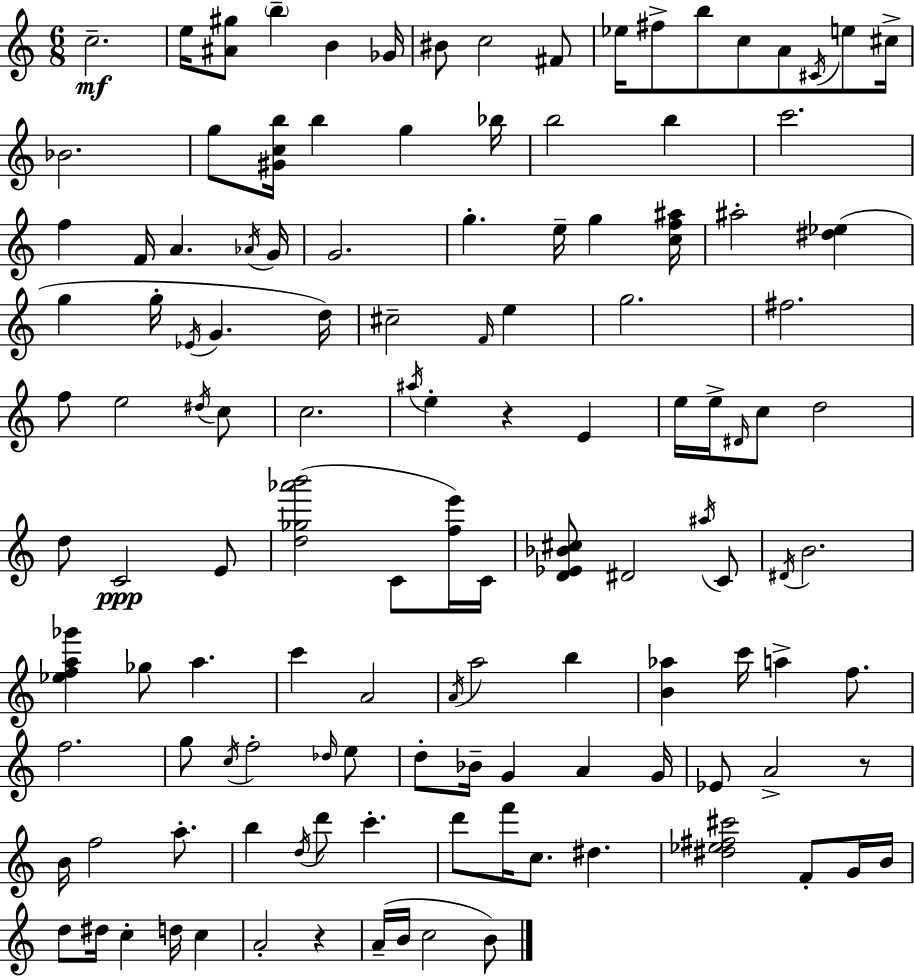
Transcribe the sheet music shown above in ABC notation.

X:1
T:
M:6/8
L:1/8
K:C
!mf!!tenuto!c6 | e/2 [^A^g] !tenuto!b2 B2 _G/2 | ^B c4 ^F | _e/2 !accent!^f b c A {/^C/2} =e !accent!^c/2 |
_B6 | g [^Gcb]/2 b2 =g2 _b/2 | b4 b2 | c'6 |
f2 F/2 A3 {/_A/2} G/2 | G6 | .g3 !tenuto!e/2 g2 [cf^a]/2 | .^a4 ([^d_e]2 |
g2 .g/2 {/_E/2} G3 d/2) | !tenuto!^c4 {F/2} e2 | g6 | ^f6 |
f e4 {/^d/2} c | c6 | {/^a/2} .e2 z2 E2 | e/2 !accent!e/2 {^D/2} c =d4 |
d !ppp!C4 E | ([d_g_a'b']4 C [fe']/2) C/2 | [D_E_B^c] ^D4 {/^a/2} =C | {/^D/2} B6 |
[_efa_g']2 _g a3 | c'2 A4 | {/A/2} a4 b2 | [B_a]2 c'/2 !accent!=a2 f3/2 |
f6 | g {/c/2} .f4 {_d/2} e | .d !tenuto!_B/2 G2 A2 G/2 | _E !accent!A4 z |
B/2 f4 .a3/2 | b2 {/d/2} d' .c'3 | d' f'/2 c3/2 ^d3 | [^d_e^f^c']4 .=F G/2 B/2 |
d ^d/2 .c2 =d/2 c2 | .A4 z2 | (!tenuto!A/2 B/2 c4 B) |]